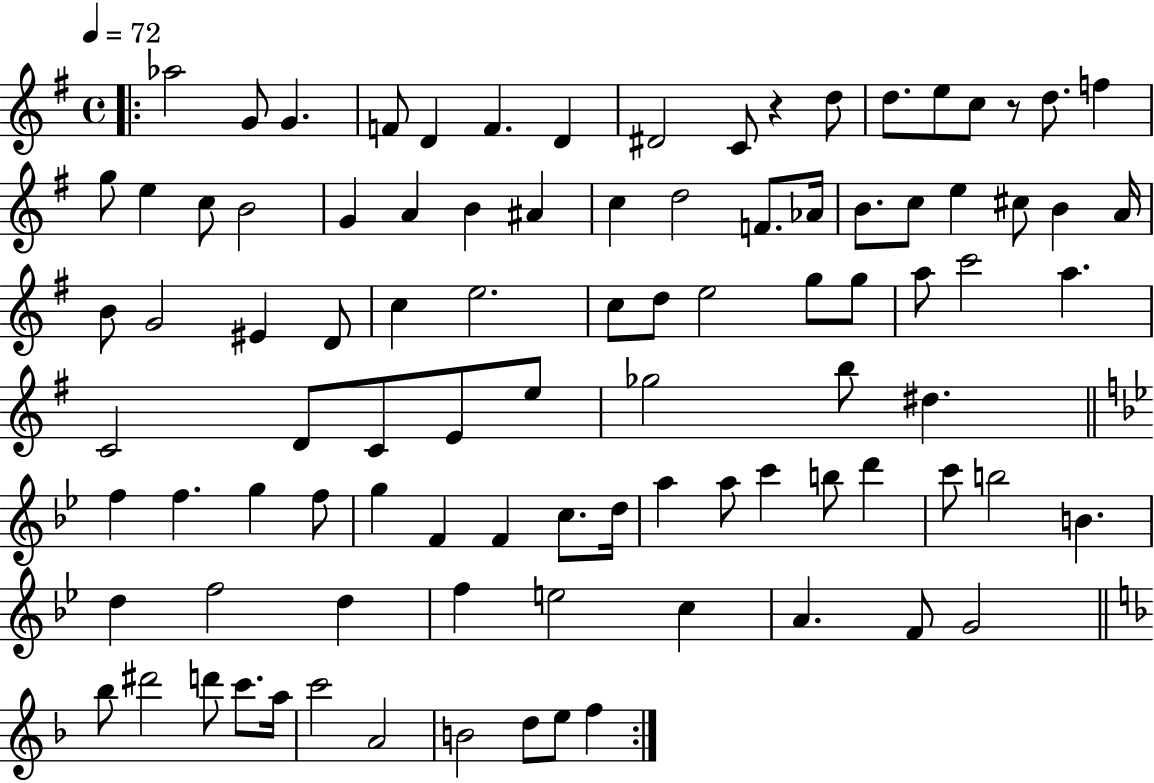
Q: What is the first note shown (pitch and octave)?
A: Ab5